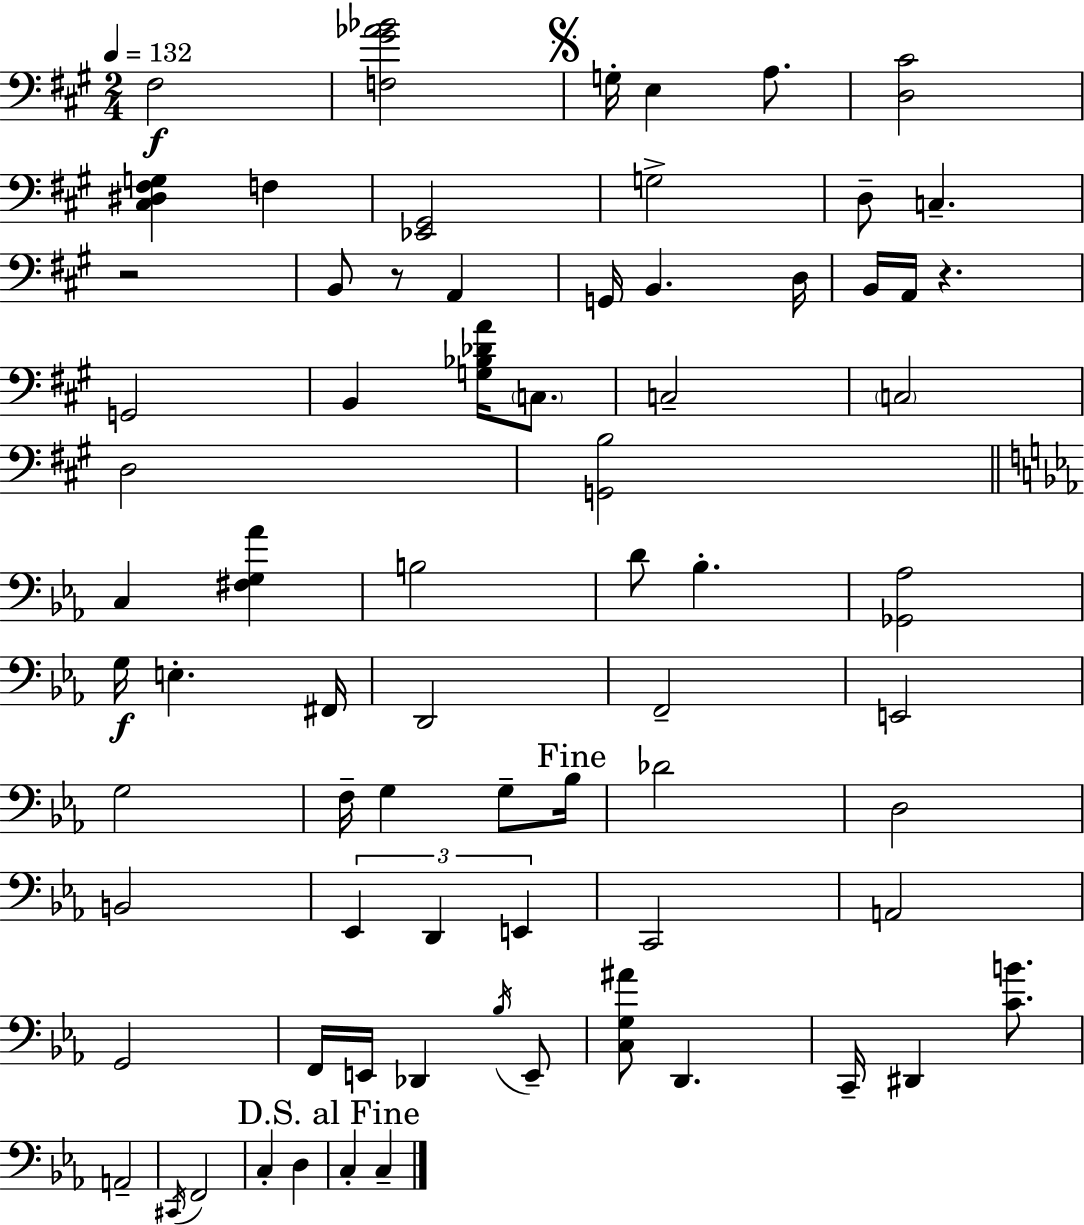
X:1
T:
M:2/4
L:1/8
Q:1/4=132
K:A clef=bass
!f!F,4 | [=F,G_A_B]4 !segno!| .=G,/2 E,2 A,3/2 | [D,C]4 |
[C,^D,F,=G,]2 =F,2 | [_E,,G,,]4 | !accent!=G,4 | !tenuto!D, !tenuto!=C,3 |
z4 | B,, z A,,2 | =G,,/2 B,,3 D,/2 | B,,/2 A,,/2 z3 |
=G,,4 | B,,2 [=G,_B,_DA]/2 =C,3/2 | !tenuto!=C,4 | =C,4 |
D,4 | [=G,,B,]4 ||
K:Eb clef=bass
C,2 [^F,G,A]2 | =B,4 | D .B,3 | [_G,,A,]4 |
!f!G,/2 .=E,3 ^F,,/2 | D,,4 | !tenuto!F,,4 | =E,,4 |
G,4 | !tenuto!F,/2 G,2 !tenuto!G, B,/2 "^Fine"| _D4 | D,4 |
=B,,4 | (3E,,2 D,,2 =E,,2 | C,,4 | =A,,4 |
G,,4 | F,,/2 =E,,/2 _D,,2 {/B,/2} !tenuto!=E,, | [C,G,^A] D,,3 | !tenuto!C,,/2 ^D,,2 [C=B]3/2 |
!tenuto!=A,,4 | {/^C,,/2} F,,4 | .C,2 D,2 | .C,2 !tenuto!C,2 "^D.S. al Fine"|]